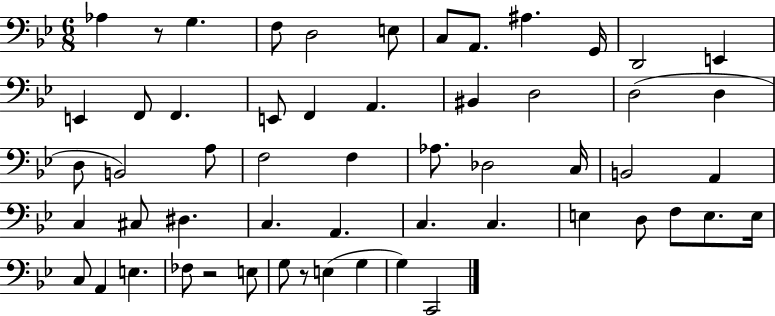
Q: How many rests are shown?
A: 3